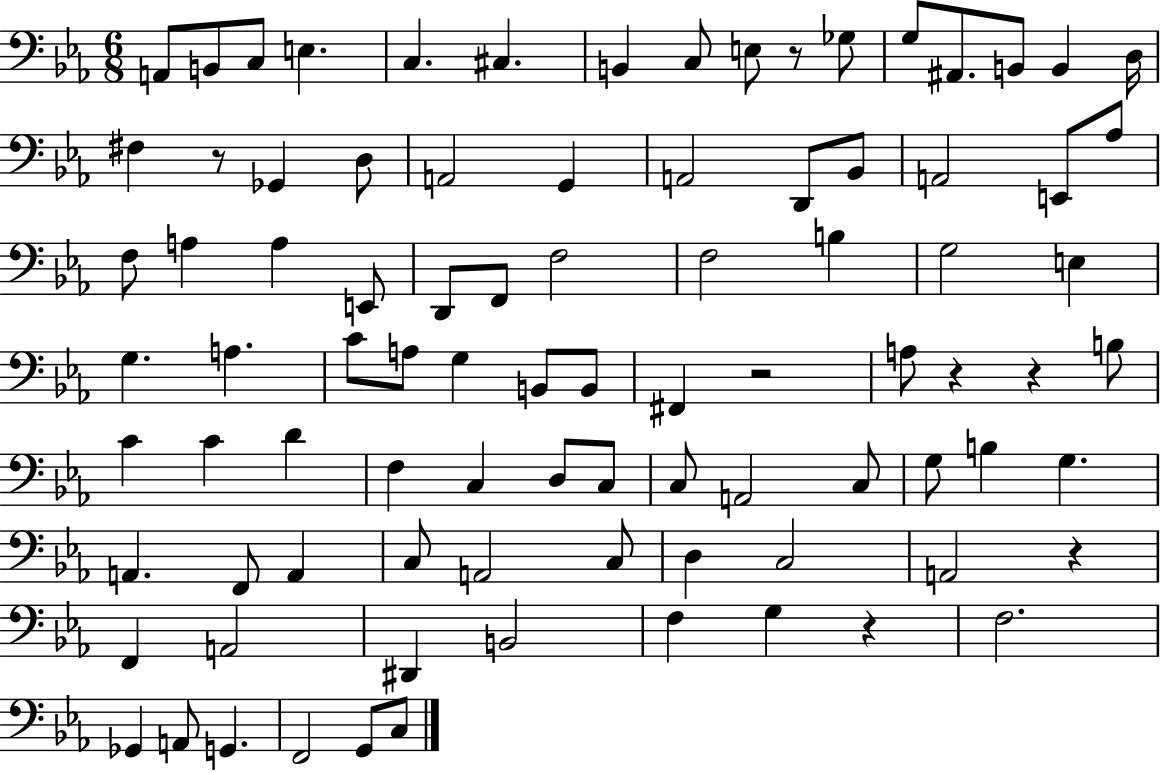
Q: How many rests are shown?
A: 7